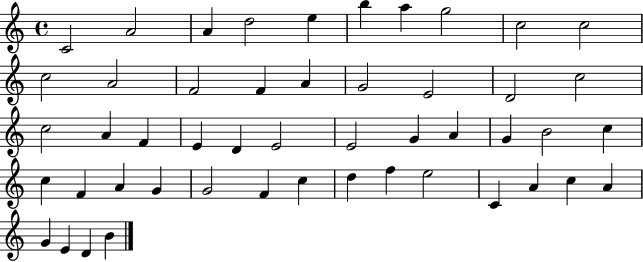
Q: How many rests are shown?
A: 0